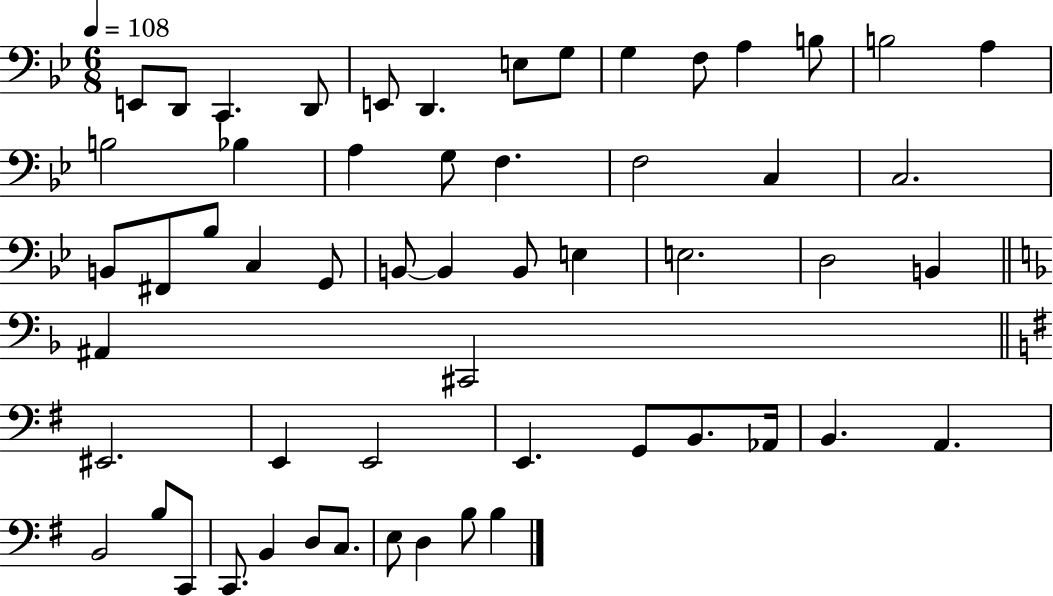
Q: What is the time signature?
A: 6/8